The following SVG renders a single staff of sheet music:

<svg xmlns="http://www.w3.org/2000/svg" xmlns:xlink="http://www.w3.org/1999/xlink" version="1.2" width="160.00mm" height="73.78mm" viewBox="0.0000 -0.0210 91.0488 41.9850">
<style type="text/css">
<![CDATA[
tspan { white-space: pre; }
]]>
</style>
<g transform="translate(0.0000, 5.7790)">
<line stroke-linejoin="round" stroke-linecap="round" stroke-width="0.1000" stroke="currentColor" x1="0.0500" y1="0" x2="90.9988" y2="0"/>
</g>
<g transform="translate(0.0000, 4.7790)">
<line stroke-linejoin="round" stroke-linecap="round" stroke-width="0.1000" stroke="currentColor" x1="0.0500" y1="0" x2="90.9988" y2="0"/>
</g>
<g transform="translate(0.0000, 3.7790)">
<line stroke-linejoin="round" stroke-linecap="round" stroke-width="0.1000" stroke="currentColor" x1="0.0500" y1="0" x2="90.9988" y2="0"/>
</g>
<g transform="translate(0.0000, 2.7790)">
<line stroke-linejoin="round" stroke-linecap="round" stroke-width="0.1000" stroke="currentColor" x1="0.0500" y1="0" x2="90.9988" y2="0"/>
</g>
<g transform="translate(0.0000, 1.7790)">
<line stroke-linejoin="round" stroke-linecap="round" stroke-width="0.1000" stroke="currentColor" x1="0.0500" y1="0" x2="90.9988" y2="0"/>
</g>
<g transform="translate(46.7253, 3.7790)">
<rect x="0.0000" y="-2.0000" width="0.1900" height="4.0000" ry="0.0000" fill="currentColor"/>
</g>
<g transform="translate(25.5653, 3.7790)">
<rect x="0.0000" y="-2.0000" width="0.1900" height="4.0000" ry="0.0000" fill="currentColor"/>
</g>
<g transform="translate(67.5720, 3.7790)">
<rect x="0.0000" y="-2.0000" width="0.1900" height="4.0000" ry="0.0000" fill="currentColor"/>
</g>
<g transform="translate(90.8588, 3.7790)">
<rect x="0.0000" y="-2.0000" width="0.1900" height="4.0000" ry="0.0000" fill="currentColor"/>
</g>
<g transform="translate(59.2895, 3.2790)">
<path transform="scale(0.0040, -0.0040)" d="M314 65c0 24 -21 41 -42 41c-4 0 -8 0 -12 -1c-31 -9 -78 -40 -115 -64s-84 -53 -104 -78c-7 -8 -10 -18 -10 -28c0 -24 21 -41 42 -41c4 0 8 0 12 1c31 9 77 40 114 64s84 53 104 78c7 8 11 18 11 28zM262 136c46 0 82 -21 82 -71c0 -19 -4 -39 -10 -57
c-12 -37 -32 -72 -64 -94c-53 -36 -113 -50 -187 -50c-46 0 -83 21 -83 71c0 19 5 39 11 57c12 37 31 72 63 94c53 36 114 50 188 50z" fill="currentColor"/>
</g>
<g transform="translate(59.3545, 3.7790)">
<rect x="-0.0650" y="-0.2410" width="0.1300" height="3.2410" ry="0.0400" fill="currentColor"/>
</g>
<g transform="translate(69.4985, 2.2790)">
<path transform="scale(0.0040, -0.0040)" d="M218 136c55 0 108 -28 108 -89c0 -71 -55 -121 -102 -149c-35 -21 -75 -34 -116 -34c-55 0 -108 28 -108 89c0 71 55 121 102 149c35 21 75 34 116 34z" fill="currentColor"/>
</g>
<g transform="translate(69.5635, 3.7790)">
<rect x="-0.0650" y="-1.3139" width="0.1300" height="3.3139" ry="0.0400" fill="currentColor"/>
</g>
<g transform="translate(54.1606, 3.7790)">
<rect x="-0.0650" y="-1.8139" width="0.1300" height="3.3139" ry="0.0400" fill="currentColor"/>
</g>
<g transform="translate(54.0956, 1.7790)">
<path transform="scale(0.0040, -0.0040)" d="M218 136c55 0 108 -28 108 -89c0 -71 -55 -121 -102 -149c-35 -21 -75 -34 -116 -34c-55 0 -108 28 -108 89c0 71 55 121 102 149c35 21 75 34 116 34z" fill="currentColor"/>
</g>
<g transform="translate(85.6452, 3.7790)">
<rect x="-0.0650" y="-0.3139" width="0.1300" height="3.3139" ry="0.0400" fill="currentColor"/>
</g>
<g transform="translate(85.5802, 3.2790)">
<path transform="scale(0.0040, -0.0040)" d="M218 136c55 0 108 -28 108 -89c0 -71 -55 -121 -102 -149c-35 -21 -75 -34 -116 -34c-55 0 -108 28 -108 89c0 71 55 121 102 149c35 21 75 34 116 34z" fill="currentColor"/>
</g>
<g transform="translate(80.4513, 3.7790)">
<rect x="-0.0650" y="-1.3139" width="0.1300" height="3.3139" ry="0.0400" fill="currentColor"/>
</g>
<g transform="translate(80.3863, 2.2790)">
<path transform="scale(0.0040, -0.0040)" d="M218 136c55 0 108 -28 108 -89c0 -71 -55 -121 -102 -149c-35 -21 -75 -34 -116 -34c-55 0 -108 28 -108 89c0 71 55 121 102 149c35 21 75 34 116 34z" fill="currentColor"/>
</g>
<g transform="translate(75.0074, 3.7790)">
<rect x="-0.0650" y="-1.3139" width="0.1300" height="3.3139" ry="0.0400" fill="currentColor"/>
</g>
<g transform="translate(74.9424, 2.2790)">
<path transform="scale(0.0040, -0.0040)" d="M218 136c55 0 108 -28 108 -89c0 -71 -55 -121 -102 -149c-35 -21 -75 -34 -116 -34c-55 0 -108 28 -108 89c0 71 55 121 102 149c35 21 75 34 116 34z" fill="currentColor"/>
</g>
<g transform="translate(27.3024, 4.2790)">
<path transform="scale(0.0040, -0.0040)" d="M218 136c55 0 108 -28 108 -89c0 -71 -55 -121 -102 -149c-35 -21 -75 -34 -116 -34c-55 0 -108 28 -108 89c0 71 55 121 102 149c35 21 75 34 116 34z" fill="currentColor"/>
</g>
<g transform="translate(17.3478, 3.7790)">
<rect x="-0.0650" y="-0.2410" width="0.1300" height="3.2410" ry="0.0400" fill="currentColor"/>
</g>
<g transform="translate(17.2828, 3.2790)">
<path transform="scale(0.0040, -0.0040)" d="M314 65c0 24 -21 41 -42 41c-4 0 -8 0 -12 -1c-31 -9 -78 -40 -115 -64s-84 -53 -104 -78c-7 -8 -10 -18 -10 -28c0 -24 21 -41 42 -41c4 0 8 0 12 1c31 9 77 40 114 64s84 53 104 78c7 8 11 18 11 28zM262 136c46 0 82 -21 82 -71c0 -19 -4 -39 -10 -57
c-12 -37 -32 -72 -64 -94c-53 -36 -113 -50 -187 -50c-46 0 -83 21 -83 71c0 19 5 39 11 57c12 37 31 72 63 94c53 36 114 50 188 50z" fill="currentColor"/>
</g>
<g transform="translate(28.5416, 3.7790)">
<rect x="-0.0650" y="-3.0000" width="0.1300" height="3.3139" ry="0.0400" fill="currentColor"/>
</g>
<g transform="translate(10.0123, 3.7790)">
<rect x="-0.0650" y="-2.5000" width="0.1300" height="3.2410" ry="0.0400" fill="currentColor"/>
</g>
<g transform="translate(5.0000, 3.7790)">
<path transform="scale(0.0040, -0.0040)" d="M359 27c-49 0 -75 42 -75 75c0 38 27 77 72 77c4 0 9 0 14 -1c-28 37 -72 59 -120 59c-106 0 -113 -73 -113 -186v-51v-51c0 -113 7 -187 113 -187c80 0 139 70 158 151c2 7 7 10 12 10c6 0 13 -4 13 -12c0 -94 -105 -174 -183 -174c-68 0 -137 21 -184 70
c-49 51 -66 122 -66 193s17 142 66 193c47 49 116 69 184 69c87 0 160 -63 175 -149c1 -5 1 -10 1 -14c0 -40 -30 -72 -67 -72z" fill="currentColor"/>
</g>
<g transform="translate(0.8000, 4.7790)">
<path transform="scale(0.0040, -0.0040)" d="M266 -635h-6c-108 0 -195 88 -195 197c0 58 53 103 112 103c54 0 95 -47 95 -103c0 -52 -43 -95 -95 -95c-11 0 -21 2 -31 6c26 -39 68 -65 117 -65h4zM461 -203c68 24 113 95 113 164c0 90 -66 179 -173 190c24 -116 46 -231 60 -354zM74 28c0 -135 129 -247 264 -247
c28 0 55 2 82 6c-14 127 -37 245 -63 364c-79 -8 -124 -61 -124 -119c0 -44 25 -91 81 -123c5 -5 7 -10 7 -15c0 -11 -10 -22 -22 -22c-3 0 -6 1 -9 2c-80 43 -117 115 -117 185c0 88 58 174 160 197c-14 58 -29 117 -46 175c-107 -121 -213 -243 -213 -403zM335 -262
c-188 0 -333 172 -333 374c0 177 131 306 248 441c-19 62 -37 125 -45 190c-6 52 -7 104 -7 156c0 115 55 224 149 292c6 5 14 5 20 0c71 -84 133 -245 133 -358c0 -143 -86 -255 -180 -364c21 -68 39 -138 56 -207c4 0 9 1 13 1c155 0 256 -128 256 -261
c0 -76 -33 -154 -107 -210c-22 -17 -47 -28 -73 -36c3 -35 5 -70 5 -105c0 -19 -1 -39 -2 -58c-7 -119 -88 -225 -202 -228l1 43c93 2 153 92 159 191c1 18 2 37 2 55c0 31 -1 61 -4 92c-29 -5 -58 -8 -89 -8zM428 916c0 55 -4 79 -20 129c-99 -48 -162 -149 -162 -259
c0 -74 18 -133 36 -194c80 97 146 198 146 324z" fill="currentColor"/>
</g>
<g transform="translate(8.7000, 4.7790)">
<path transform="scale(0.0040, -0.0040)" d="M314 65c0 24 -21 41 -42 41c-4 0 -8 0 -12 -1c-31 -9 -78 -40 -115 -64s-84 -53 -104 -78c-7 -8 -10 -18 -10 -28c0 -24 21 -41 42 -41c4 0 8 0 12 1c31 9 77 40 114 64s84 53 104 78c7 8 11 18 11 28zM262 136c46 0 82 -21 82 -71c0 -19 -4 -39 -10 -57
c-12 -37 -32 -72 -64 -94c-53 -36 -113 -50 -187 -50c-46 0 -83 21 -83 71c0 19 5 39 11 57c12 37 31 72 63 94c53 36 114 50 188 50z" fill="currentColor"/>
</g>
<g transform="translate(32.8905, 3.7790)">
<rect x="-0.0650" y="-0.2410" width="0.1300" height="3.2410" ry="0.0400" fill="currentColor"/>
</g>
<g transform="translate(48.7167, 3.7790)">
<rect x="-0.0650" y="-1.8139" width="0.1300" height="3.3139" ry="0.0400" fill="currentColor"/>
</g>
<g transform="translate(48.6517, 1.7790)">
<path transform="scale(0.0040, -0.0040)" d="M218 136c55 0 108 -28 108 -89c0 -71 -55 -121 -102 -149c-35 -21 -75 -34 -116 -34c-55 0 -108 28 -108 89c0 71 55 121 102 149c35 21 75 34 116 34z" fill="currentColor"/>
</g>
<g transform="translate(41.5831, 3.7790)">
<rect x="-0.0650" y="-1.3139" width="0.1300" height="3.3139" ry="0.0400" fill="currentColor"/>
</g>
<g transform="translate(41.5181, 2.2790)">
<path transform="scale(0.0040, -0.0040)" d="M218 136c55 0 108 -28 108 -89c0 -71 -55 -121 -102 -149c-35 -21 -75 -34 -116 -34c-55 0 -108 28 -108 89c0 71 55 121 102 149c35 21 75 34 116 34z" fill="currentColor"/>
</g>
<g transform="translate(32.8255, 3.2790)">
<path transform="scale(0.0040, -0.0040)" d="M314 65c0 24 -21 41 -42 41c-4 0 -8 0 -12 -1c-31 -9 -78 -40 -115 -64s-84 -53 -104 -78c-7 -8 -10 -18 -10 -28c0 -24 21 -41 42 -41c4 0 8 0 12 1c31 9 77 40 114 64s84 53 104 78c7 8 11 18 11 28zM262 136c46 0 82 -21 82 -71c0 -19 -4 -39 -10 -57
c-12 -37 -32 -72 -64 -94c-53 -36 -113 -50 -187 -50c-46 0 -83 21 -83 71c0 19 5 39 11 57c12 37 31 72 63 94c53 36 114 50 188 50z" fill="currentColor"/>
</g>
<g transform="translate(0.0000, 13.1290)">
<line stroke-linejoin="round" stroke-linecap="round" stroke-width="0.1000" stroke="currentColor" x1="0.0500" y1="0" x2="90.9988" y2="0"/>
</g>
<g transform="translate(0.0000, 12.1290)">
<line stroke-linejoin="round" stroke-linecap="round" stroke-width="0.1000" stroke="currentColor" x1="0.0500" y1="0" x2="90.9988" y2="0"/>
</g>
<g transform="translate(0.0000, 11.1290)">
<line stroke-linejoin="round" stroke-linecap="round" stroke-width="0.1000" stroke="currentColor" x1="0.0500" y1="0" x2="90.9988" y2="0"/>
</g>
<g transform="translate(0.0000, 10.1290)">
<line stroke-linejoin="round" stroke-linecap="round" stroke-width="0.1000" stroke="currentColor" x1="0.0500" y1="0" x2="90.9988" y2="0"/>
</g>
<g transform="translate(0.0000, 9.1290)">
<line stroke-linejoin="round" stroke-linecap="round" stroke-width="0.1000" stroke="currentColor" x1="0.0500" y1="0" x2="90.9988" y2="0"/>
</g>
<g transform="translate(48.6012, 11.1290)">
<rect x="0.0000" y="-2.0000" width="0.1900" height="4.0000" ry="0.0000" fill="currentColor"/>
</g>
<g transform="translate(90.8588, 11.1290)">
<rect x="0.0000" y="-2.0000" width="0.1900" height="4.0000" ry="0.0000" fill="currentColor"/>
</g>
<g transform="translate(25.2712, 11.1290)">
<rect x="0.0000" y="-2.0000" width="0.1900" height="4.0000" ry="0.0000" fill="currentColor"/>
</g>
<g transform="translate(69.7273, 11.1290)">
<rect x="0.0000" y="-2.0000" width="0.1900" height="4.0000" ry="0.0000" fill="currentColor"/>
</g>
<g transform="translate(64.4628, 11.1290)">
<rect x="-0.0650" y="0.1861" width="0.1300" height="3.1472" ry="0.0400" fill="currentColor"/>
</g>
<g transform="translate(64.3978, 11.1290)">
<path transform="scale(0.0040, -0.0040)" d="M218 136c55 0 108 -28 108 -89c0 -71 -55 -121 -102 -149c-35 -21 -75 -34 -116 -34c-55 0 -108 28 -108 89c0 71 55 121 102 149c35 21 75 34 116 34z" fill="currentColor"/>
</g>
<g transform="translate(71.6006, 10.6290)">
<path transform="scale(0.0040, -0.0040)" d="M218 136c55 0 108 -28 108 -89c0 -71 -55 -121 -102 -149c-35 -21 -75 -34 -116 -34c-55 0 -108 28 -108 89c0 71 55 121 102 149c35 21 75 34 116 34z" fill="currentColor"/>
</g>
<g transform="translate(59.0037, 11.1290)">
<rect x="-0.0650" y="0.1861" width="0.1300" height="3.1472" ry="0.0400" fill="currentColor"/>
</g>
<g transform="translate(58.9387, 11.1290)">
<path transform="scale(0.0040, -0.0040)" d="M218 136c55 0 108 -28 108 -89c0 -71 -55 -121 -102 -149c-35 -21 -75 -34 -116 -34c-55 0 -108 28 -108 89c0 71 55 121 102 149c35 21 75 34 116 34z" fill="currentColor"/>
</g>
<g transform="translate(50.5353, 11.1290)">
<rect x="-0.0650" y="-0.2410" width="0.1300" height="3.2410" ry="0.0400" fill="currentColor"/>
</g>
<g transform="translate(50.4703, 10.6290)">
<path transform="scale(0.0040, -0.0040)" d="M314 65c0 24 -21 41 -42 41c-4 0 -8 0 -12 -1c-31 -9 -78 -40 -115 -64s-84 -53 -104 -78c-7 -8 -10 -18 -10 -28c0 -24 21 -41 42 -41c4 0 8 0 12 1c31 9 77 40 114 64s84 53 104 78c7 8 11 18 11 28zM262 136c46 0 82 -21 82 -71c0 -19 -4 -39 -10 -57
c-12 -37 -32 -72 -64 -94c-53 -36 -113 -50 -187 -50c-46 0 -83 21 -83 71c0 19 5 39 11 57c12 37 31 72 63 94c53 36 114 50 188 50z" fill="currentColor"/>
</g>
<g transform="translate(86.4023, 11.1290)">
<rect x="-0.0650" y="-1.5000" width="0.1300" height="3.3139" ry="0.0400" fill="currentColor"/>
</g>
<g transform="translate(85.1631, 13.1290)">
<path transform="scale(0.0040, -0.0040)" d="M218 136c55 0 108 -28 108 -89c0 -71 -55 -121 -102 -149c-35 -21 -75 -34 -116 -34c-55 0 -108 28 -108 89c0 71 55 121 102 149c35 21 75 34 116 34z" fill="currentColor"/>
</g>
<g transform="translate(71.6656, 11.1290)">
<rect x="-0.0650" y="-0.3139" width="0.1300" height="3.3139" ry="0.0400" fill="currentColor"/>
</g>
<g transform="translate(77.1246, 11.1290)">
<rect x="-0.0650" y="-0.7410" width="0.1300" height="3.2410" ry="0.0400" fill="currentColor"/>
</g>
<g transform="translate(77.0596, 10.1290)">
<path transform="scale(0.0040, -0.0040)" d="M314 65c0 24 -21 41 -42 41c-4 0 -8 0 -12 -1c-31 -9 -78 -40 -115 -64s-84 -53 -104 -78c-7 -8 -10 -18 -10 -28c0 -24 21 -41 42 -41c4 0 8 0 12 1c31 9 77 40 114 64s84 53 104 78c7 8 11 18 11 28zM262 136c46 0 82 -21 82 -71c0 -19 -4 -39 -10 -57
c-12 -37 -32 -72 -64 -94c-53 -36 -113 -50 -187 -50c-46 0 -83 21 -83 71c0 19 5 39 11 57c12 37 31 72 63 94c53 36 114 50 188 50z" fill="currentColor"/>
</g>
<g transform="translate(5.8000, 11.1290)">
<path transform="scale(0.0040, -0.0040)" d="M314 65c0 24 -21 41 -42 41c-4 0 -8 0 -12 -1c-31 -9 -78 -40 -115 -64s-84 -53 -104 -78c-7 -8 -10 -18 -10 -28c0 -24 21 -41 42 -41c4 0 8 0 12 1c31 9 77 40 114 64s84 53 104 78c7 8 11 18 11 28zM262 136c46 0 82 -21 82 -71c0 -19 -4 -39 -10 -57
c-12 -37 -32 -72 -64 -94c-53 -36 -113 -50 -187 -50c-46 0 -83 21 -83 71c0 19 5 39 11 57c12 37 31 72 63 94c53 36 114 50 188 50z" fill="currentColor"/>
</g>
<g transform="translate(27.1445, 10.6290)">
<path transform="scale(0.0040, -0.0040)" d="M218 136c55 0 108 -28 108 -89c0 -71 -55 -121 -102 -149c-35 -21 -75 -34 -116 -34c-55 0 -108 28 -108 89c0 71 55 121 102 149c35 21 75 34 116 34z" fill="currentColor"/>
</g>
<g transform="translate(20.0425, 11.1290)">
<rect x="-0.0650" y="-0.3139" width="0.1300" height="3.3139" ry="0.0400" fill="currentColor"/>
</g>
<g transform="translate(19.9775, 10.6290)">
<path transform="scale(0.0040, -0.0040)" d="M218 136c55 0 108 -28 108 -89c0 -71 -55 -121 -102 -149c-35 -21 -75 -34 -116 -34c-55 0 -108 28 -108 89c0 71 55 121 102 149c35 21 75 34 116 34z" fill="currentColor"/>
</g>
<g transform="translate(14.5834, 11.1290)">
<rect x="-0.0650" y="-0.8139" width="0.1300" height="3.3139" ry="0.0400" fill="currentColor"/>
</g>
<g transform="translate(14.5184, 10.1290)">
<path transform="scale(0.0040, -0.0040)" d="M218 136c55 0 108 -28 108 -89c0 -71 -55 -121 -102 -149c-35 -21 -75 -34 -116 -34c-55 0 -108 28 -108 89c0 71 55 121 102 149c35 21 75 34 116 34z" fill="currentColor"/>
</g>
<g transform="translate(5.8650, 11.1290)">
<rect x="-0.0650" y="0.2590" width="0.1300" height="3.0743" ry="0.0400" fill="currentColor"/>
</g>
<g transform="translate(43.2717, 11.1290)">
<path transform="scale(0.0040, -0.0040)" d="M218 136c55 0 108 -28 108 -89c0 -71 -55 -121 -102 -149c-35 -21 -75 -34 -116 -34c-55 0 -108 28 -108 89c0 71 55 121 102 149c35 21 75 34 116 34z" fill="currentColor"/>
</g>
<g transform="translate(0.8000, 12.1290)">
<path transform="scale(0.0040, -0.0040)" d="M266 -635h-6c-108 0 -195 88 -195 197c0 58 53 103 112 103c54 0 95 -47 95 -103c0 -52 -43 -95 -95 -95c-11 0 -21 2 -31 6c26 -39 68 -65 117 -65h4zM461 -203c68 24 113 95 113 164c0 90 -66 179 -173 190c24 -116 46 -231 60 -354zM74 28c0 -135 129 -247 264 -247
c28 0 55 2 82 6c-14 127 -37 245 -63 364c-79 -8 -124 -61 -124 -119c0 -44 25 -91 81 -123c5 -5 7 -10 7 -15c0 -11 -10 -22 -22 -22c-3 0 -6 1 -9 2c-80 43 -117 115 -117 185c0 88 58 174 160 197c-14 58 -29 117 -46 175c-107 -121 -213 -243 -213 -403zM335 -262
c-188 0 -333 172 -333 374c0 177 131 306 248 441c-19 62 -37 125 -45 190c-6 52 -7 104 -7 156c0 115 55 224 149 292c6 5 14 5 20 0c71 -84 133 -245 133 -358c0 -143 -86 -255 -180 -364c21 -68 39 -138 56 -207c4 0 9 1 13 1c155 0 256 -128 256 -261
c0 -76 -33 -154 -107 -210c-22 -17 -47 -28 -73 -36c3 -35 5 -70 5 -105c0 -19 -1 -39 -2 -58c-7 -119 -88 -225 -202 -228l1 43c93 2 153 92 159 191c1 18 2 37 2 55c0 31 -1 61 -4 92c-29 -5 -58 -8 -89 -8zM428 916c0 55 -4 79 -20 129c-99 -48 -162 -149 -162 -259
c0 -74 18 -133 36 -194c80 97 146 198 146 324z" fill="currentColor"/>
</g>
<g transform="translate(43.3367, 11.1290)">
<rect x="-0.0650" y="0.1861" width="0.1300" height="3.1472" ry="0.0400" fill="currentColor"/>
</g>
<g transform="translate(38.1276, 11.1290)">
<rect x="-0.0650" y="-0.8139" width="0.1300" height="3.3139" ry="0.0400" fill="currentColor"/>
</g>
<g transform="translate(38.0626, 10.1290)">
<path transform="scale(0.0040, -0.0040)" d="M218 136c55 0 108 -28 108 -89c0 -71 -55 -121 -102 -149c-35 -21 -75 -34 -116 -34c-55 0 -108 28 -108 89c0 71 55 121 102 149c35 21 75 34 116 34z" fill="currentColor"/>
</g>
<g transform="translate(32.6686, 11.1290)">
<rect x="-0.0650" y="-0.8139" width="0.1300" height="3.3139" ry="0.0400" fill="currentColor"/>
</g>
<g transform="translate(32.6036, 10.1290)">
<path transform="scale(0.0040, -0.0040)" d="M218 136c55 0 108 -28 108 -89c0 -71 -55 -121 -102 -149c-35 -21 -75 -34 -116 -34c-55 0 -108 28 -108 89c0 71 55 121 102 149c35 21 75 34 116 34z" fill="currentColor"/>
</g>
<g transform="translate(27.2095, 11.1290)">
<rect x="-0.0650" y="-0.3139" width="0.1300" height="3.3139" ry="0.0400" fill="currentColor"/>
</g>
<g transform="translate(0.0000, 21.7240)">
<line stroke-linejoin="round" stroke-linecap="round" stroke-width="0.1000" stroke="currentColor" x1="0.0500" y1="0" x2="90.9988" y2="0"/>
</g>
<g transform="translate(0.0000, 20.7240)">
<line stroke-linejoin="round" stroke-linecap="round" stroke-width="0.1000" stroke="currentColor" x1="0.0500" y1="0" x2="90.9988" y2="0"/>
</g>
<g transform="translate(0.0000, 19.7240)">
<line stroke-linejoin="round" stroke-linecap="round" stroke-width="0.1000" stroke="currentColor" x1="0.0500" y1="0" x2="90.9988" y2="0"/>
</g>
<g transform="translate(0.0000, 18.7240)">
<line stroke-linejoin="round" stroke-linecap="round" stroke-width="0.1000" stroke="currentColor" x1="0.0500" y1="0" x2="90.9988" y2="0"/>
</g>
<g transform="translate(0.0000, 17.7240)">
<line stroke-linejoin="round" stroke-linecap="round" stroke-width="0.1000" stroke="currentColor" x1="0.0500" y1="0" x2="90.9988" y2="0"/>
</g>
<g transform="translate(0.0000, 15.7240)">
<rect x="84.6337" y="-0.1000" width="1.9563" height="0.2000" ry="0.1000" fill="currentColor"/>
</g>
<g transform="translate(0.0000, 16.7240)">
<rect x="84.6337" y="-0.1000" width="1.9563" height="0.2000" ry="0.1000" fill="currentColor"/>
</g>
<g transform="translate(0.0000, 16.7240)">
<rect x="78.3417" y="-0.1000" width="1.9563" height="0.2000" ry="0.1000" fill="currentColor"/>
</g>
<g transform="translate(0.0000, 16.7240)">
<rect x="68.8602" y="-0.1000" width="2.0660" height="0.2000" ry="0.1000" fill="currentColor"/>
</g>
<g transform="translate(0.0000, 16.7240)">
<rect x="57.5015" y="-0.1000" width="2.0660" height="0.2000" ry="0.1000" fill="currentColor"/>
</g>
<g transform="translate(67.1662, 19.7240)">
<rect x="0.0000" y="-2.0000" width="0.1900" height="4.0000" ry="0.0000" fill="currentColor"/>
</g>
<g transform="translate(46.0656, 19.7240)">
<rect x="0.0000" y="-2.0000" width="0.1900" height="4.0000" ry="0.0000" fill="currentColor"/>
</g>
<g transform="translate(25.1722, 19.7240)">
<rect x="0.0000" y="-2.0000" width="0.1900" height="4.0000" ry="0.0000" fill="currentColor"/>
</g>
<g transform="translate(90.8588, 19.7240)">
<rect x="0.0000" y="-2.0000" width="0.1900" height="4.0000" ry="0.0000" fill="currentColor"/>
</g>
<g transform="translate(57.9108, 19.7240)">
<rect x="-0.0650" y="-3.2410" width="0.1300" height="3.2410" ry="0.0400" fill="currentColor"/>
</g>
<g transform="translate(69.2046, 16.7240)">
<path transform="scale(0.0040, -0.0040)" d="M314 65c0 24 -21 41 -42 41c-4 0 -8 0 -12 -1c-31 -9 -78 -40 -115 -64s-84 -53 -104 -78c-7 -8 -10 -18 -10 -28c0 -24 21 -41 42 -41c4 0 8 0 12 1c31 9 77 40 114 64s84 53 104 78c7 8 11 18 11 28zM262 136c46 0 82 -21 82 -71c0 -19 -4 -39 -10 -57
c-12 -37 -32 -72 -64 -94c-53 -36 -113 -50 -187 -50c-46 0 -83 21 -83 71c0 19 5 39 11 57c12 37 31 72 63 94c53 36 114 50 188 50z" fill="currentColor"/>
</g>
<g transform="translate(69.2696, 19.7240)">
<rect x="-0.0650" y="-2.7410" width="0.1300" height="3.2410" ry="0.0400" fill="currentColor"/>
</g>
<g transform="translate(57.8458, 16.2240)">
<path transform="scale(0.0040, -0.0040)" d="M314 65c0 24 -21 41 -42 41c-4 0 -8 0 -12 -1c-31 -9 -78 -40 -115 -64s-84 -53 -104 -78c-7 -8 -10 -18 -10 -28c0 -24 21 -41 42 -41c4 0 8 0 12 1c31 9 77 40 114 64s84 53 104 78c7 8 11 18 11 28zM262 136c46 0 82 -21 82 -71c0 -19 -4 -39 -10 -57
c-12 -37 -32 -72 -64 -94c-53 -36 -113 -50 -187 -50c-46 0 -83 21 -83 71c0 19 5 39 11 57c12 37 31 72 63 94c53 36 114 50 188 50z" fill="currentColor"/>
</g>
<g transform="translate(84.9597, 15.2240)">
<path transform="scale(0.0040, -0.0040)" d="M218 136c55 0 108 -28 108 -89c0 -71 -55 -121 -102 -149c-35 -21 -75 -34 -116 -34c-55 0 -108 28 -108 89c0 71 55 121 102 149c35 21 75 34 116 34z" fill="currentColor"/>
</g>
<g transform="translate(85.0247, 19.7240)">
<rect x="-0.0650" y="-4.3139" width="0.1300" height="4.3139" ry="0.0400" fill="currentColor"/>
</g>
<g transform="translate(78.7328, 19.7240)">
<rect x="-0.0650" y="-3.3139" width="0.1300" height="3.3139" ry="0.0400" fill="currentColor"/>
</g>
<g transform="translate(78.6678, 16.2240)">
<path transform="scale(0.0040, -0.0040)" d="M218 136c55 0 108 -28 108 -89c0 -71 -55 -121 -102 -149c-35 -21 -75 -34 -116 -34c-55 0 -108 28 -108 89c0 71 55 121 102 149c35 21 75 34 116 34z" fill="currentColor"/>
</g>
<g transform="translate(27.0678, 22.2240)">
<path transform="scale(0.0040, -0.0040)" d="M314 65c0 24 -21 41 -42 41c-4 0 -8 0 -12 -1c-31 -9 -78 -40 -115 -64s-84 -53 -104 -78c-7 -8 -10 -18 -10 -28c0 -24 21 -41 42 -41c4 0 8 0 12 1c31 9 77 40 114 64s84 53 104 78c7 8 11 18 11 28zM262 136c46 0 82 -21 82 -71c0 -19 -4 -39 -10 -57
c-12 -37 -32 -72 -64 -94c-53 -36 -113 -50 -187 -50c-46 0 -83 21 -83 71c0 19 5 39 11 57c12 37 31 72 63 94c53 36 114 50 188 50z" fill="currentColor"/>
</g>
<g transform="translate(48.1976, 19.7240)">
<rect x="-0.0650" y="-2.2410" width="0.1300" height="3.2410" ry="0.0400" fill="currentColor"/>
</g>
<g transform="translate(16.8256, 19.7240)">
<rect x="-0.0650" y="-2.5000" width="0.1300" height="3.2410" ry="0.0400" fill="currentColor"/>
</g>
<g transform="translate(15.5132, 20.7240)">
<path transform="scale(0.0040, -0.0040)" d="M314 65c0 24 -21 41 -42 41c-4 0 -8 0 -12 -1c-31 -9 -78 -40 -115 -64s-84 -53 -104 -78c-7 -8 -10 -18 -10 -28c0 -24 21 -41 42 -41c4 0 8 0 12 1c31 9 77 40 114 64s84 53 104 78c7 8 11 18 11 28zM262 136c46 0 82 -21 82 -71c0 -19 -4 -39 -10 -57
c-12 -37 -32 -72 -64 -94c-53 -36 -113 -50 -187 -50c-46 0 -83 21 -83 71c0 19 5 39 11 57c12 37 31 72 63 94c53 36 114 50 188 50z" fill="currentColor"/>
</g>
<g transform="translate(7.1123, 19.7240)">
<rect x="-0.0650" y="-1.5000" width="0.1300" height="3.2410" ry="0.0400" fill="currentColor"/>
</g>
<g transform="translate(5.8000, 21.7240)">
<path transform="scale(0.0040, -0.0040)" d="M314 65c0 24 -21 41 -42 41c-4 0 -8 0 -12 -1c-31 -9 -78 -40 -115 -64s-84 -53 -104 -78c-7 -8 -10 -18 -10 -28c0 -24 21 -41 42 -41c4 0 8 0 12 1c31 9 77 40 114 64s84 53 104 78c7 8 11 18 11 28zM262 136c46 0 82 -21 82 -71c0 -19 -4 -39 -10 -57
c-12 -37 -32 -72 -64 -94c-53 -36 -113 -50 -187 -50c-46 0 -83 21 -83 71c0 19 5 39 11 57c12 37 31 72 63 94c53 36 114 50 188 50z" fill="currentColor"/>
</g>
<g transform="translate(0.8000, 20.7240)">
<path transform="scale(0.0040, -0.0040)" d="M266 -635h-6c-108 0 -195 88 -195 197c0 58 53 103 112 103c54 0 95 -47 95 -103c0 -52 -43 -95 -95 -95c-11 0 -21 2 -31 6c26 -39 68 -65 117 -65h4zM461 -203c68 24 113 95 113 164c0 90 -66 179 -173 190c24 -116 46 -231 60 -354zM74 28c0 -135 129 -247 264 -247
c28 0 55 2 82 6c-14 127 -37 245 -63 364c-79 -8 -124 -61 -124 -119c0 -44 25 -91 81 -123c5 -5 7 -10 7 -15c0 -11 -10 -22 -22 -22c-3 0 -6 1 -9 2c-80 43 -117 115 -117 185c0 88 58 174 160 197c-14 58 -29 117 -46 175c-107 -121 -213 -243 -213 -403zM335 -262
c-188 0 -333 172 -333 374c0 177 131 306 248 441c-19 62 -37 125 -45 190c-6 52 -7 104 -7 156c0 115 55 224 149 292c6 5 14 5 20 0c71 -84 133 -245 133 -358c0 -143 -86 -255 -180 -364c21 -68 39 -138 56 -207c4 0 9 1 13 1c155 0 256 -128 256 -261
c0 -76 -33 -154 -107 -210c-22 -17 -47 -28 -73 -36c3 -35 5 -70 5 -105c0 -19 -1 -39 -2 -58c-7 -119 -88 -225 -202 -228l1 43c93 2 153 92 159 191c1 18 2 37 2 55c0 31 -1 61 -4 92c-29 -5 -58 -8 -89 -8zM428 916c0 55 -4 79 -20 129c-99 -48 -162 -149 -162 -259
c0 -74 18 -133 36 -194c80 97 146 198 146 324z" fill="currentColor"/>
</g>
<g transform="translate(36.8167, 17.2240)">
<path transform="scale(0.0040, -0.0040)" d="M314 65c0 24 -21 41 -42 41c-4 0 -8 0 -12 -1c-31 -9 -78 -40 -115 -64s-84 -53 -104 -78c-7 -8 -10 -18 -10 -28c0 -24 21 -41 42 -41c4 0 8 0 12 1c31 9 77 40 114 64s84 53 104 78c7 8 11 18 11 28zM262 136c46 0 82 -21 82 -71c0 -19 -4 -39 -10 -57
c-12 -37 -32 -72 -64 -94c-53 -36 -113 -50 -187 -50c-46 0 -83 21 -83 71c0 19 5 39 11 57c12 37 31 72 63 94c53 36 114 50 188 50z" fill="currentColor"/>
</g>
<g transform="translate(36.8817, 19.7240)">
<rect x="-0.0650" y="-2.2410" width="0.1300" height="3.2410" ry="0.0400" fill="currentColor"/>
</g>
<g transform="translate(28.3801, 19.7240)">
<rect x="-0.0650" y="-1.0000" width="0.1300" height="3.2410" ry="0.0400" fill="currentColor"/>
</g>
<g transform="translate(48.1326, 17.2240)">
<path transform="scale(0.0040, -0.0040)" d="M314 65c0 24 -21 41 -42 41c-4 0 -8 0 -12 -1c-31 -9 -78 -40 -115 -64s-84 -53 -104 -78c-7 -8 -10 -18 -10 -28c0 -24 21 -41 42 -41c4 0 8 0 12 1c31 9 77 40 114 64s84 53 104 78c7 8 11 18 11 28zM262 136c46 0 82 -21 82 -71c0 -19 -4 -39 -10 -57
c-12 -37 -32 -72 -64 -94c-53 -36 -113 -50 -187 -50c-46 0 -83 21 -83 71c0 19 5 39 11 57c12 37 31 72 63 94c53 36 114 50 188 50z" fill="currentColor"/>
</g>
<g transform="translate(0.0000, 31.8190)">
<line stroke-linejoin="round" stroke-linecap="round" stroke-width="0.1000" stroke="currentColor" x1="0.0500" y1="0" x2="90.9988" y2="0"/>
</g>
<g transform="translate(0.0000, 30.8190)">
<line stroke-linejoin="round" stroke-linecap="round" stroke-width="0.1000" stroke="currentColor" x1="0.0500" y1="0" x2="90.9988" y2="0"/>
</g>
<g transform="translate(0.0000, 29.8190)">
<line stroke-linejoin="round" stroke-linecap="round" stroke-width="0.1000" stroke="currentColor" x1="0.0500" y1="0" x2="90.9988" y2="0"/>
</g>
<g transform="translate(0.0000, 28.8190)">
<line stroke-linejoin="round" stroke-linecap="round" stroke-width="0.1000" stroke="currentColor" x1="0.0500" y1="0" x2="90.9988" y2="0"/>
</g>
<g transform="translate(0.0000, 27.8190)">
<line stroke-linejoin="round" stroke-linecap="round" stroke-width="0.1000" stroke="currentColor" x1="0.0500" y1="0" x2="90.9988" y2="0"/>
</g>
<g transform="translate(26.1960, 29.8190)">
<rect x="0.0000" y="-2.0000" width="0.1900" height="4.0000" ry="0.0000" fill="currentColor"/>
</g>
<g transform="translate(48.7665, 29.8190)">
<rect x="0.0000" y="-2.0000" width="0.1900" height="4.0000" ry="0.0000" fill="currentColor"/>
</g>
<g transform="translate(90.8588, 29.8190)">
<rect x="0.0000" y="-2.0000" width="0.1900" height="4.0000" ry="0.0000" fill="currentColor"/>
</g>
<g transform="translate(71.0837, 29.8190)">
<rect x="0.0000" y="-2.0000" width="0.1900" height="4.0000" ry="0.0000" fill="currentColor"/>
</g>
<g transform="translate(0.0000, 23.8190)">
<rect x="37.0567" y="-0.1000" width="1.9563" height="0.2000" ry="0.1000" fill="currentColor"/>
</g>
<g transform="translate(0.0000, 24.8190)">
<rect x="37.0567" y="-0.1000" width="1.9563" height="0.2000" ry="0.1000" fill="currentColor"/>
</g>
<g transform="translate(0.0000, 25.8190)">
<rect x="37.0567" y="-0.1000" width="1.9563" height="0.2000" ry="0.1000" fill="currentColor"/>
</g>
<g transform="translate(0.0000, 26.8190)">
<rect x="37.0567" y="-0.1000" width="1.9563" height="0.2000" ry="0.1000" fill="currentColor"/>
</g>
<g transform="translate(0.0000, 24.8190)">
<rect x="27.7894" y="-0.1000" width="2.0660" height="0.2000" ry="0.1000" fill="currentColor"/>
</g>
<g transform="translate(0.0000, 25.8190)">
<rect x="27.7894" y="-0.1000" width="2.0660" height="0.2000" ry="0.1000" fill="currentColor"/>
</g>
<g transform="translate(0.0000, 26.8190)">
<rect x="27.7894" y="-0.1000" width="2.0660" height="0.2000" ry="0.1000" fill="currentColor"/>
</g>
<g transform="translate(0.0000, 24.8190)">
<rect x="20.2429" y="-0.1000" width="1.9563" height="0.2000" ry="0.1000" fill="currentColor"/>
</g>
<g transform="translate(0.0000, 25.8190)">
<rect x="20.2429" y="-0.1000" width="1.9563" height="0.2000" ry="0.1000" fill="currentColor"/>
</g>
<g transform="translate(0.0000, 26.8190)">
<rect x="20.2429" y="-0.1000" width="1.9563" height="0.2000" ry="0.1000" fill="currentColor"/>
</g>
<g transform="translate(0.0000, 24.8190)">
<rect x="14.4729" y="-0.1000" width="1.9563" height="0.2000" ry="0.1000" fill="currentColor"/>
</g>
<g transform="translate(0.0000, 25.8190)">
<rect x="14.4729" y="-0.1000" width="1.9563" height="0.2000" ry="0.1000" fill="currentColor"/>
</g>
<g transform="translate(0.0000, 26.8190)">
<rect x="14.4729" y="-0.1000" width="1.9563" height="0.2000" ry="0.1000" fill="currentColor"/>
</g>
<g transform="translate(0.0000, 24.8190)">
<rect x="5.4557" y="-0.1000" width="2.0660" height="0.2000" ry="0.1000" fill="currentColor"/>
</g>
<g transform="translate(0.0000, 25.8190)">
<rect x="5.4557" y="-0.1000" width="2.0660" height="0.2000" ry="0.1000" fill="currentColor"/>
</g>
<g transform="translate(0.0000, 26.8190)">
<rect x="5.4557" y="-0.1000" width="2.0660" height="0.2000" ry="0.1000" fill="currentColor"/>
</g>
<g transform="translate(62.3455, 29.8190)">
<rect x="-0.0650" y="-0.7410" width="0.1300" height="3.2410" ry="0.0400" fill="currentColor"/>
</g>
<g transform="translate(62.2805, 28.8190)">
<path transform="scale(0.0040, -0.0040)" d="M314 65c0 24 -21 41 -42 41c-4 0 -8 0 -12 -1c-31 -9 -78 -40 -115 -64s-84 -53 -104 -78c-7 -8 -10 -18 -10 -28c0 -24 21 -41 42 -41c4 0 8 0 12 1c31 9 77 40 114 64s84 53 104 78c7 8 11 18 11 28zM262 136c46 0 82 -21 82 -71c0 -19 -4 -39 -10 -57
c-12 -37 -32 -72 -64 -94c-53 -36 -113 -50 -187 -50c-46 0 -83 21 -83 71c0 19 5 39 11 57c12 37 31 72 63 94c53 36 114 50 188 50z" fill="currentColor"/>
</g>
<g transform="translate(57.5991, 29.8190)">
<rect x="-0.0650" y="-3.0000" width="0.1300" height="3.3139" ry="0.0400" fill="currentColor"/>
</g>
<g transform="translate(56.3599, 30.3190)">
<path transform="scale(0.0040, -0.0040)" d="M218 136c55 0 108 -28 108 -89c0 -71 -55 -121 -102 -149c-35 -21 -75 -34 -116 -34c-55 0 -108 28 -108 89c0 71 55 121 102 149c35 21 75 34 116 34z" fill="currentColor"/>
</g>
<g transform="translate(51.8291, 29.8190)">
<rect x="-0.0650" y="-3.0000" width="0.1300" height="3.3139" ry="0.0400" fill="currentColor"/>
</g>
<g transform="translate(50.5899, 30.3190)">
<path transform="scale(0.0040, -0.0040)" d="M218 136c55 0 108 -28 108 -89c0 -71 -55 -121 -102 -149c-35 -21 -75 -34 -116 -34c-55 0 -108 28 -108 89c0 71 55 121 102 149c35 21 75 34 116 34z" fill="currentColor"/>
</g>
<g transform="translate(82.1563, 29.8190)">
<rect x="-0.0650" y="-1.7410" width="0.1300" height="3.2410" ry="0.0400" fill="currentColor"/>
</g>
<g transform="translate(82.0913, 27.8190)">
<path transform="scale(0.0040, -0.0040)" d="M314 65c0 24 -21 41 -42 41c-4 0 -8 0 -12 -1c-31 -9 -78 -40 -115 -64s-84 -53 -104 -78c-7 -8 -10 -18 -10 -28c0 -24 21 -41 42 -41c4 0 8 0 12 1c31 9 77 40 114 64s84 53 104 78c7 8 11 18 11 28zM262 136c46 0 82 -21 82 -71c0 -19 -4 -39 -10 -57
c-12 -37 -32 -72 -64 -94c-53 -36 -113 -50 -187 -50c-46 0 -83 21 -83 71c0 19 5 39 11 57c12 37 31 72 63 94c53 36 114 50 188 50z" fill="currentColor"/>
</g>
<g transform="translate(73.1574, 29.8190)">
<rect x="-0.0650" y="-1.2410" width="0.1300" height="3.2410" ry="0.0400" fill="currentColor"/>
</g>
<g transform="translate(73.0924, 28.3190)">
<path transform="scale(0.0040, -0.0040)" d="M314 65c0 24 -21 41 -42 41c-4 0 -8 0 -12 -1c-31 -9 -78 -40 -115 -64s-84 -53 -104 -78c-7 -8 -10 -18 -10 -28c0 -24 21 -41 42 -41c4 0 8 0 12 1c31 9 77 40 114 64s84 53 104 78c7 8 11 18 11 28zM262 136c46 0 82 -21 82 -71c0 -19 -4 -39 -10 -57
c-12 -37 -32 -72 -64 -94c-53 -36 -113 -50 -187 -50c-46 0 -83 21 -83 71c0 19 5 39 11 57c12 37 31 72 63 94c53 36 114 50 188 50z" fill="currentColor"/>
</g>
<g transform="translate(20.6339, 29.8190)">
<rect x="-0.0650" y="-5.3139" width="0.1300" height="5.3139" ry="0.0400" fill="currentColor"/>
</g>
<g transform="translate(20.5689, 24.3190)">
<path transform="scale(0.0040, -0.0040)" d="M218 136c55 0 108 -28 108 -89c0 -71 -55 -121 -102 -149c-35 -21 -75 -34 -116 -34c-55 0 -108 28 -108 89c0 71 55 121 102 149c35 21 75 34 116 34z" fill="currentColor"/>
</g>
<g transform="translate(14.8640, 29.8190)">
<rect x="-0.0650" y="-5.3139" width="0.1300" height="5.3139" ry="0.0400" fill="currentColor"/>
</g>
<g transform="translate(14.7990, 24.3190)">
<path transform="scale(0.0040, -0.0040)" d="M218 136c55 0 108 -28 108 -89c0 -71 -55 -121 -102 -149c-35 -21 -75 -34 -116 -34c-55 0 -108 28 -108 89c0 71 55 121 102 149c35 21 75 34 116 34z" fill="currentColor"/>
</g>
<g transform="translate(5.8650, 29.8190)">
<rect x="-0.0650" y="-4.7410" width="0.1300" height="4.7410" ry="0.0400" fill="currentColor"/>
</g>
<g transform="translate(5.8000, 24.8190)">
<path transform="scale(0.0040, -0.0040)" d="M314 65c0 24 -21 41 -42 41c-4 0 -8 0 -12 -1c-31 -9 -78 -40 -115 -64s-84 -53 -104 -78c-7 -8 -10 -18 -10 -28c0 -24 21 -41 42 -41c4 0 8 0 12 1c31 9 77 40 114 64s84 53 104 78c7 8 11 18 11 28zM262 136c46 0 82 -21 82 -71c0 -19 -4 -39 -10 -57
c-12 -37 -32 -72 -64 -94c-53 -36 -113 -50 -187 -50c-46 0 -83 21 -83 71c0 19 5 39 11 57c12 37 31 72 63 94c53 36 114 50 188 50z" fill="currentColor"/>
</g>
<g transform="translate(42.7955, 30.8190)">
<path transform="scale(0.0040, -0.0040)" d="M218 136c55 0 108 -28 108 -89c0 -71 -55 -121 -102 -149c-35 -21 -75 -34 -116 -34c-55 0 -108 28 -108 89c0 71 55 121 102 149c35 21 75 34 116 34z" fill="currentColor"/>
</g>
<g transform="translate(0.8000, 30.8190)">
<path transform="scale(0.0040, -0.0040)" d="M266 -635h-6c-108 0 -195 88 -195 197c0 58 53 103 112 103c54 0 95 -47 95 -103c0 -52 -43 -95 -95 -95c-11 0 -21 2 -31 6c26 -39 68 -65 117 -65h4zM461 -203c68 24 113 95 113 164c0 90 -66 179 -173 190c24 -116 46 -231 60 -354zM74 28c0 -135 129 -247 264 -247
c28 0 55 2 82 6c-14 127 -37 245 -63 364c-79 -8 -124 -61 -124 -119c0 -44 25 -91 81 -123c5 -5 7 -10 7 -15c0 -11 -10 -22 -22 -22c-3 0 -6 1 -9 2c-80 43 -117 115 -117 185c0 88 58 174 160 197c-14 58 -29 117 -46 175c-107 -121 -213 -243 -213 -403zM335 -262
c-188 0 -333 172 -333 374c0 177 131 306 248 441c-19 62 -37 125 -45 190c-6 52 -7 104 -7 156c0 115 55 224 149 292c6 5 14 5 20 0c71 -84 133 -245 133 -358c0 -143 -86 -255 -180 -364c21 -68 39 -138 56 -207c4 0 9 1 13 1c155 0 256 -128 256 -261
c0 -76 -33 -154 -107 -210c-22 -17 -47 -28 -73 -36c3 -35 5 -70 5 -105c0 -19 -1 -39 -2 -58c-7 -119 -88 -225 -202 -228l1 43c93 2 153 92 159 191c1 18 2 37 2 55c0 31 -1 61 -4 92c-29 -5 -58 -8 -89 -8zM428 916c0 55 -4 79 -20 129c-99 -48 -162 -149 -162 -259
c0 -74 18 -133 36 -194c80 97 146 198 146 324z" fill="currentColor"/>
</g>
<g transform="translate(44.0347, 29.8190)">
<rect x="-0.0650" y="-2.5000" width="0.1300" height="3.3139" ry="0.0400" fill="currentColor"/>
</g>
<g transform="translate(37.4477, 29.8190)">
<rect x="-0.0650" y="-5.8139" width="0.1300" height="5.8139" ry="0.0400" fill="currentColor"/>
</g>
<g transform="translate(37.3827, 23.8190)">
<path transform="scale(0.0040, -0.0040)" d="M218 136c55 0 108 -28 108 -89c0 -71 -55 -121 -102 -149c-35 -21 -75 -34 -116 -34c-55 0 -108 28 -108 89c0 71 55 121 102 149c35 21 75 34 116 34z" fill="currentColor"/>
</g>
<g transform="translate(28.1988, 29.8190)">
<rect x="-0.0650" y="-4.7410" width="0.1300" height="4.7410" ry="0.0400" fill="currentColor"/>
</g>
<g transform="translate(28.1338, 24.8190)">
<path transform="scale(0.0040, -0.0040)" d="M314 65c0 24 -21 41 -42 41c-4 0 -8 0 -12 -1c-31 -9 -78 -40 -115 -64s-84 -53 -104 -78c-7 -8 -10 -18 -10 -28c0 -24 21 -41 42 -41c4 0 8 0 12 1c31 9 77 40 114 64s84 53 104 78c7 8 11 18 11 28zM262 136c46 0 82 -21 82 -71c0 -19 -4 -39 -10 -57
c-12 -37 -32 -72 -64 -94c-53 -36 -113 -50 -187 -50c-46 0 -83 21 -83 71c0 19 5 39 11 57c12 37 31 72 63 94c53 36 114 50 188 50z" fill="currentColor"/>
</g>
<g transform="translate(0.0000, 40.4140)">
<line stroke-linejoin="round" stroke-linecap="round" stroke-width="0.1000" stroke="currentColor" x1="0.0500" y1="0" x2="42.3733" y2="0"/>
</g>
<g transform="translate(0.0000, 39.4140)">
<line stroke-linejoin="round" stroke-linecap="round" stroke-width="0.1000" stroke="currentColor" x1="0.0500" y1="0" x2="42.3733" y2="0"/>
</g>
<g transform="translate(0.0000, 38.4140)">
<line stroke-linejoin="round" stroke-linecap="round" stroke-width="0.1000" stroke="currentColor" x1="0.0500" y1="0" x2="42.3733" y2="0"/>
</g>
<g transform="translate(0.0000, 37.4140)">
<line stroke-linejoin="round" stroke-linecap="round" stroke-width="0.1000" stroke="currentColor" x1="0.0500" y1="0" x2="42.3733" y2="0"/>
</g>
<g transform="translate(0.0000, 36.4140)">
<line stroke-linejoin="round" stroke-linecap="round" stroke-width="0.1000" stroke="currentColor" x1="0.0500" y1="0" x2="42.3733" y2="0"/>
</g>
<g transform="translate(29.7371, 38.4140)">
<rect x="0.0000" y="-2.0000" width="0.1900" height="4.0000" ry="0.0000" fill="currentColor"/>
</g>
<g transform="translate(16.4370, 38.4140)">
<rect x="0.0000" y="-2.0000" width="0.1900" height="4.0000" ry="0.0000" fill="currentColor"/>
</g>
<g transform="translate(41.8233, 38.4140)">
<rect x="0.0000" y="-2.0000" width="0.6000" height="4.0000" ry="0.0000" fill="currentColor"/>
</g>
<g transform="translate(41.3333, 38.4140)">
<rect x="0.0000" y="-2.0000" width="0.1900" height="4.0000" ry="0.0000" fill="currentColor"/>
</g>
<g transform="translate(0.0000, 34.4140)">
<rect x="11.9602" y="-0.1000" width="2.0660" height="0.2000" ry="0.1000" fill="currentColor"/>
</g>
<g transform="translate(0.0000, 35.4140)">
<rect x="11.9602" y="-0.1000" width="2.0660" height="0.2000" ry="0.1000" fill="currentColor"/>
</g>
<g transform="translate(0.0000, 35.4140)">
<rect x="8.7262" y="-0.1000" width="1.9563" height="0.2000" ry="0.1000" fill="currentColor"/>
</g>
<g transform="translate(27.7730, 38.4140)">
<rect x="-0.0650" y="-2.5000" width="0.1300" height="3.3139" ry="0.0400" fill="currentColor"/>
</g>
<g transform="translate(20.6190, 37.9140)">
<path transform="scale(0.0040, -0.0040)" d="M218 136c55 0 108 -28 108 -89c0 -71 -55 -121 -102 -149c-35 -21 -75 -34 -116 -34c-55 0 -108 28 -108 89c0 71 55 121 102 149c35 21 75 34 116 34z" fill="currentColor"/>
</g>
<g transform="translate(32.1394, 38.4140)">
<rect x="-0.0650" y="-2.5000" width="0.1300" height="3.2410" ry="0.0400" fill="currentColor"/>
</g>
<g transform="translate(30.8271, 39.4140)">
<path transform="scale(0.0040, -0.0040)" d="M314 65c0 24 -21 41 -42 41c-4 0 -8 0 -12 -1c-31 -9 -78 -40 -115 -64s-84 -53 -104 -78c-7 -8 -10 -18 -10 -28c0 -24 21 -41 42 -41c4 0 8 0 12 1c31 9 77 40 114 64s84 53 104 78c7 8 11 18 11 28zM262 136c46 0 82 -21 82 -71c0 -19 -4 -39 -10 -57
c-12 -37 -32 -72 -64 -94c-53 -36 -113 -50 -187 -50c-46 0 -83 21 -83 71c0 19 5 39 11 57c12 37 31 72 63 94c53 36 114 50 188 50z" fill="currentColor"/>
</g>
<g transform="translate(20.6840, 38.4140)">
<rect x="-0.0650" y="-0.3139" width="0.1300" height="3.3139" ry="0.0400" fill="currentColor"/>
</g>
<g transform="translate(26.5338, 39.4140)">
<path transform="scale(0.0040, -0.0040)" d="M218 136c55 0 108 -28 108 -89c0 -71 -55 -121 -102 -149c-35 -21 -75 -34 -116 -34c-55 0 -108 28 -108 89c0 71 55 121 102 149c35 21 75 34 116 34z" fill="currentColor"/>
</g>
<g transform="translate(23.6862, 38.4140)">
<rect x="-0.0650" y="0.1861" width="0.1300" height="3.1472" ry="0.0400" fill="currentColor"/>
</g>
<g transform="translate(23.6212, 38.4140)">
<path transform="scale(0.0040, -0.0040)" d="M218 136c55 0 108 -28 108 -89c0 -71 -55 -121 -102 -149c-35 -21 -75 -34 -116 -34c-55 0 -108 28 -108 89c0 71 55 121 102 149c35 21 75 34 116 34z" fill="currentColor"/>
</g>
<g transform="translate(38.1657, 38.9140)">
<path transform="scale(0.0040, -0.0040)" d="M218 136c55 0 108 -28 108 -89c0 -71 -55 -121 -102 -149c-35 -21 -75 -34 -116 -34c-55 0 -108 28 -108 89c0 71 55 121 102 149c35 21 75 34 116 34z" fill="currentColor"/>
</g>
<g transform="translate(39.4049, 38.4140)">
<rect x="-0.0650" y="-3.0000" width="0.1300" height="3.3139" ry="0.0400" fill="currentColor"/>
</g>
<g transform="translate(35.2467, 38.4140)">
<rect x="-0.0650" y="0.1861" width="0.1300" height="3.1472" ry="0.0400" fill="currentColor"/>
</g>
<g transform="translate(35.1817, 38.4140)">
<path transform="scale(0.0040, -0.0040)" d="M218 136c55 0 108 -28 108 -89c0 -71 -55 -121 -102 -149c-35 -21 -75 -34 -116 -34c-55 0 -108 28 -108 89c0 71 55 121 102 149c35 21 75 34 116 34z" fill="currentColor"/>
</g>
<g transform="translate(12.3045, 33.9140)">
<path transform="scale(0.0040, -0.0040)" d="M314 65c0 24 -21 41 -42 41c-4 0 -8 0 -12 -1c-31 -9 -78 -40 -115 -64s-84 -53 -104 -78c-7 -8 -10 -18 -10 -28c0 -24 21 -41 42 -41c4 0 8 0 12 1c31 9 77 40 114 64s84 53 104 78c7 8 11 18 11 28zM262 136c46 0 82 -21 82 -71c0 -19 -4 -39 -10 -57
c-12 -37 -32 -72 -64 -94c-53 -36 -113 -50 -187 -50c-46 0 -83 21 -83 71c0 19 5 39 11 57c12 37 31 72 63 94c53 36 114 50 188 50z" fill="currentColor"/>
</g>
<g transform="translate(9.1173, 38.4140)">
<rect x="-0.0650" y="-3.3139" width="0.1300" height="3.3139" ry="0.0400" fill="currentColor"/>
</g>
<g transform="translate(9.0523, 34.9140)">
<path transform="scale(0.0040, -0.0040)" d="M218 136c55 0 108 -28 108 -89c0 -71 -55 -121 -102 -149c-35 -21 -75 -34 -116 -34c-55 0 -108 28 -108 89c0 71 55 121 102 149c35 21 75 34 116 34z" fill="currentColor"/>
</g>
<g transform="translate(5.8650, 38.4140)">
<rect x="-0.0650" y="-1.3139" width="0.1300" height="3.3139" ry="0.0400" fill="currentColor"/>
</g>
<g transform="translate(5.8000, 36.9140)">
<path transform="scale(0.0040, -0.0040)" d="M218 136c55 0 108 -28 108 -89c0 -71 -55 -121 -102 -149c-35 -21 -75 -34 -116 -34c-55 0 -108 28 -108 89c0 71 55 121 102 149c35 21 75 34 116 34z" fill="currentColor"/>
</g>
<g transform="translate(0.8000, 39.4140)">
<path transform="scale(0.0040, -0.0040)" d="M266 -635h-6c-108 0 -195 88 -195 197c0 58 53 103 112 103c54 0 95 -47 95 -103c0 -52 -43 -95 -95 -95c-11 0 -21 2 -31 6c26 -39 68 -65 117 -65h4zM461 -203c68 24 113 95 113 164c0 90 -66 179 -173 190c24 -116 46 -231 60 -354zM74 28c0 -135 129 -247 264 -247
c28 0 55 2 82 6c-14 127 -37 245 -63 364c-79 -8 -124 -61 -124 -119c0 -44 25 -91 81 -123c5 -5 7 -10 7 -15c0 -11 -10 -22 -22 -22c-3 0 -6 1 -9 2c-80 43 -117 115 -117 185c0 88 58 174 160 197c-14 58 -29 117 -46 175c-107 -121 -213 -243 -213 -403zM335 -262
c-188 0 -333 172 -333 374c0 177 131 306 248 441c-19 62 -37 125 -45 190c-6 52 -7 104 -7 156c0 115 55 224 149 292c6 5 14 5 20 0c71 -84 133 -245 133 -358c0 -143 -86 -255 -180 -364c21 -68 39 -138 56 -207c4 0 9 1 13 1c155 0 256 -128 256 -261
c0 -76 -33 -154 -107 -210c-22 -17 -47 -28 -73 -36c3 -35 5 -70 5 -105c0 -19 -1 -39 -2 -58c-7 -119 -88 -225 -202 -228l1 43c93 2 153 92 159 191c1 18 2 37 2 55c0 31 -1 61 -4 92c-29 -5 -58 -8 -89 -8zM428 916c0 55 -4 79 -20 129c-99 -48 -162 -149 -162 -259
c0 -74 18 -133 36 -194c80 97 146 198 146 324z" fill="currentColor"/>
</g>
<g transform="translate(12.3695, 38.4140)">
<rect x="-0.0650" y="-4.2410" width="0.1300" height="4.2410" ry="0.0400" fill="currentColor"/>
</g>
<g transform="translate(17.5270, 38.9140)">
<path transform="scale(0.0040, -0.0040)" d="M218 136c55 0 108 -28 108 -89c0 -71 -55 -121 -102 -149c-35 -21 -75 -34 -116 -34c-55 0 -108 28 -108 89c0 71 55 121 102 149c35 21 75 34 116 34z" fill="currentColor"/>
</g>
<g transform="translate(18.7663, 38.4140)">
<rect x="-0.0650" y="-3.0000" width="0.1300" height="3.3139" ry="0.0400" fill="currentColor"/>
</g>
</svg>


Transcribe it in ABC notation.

X:1
T:
M:C
L:1/8
K:C
G4 c4 | A2 c4 e2 | f2 f2 c4 | e2 e2 e2 c2 |
B4 d2 c2 | c2 d2 d2 B2 | c4 B2 B2 | c2 d4 E2 |
E4 G4 | D4 g4 | g4 b4 | a4 b2 d'2 |
e'4 f'2 f'2 | e'4 g'2 G2 | A2 A2 d4 | e4 f4 |
e2 b2 d'4 | A2 c2 B2 G2 | G4 B2 A2 |]